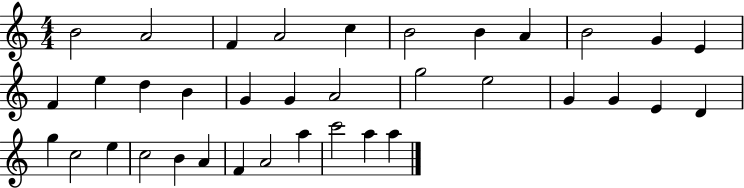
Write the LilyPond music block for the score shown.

{
  \clef treble
  \numericTimeSignature
  \time 4/4
  \key c \major
  b'2 a'2 | f'4 a'2 c''4 | b'2 b'4 a'4 | b'2 g'4 e'4 | \break f'4 e''4 d''4 b'4 | g'4 g'4 a'2 | g''2 e''2 | g'4 g'4 e'4 d'4 | \break g''4 c''2 e''4 | c''2 b'4 a'4 | f'4 a'2 a''4 | c'''2 a''4 a''4 | \break \bar "|."
}